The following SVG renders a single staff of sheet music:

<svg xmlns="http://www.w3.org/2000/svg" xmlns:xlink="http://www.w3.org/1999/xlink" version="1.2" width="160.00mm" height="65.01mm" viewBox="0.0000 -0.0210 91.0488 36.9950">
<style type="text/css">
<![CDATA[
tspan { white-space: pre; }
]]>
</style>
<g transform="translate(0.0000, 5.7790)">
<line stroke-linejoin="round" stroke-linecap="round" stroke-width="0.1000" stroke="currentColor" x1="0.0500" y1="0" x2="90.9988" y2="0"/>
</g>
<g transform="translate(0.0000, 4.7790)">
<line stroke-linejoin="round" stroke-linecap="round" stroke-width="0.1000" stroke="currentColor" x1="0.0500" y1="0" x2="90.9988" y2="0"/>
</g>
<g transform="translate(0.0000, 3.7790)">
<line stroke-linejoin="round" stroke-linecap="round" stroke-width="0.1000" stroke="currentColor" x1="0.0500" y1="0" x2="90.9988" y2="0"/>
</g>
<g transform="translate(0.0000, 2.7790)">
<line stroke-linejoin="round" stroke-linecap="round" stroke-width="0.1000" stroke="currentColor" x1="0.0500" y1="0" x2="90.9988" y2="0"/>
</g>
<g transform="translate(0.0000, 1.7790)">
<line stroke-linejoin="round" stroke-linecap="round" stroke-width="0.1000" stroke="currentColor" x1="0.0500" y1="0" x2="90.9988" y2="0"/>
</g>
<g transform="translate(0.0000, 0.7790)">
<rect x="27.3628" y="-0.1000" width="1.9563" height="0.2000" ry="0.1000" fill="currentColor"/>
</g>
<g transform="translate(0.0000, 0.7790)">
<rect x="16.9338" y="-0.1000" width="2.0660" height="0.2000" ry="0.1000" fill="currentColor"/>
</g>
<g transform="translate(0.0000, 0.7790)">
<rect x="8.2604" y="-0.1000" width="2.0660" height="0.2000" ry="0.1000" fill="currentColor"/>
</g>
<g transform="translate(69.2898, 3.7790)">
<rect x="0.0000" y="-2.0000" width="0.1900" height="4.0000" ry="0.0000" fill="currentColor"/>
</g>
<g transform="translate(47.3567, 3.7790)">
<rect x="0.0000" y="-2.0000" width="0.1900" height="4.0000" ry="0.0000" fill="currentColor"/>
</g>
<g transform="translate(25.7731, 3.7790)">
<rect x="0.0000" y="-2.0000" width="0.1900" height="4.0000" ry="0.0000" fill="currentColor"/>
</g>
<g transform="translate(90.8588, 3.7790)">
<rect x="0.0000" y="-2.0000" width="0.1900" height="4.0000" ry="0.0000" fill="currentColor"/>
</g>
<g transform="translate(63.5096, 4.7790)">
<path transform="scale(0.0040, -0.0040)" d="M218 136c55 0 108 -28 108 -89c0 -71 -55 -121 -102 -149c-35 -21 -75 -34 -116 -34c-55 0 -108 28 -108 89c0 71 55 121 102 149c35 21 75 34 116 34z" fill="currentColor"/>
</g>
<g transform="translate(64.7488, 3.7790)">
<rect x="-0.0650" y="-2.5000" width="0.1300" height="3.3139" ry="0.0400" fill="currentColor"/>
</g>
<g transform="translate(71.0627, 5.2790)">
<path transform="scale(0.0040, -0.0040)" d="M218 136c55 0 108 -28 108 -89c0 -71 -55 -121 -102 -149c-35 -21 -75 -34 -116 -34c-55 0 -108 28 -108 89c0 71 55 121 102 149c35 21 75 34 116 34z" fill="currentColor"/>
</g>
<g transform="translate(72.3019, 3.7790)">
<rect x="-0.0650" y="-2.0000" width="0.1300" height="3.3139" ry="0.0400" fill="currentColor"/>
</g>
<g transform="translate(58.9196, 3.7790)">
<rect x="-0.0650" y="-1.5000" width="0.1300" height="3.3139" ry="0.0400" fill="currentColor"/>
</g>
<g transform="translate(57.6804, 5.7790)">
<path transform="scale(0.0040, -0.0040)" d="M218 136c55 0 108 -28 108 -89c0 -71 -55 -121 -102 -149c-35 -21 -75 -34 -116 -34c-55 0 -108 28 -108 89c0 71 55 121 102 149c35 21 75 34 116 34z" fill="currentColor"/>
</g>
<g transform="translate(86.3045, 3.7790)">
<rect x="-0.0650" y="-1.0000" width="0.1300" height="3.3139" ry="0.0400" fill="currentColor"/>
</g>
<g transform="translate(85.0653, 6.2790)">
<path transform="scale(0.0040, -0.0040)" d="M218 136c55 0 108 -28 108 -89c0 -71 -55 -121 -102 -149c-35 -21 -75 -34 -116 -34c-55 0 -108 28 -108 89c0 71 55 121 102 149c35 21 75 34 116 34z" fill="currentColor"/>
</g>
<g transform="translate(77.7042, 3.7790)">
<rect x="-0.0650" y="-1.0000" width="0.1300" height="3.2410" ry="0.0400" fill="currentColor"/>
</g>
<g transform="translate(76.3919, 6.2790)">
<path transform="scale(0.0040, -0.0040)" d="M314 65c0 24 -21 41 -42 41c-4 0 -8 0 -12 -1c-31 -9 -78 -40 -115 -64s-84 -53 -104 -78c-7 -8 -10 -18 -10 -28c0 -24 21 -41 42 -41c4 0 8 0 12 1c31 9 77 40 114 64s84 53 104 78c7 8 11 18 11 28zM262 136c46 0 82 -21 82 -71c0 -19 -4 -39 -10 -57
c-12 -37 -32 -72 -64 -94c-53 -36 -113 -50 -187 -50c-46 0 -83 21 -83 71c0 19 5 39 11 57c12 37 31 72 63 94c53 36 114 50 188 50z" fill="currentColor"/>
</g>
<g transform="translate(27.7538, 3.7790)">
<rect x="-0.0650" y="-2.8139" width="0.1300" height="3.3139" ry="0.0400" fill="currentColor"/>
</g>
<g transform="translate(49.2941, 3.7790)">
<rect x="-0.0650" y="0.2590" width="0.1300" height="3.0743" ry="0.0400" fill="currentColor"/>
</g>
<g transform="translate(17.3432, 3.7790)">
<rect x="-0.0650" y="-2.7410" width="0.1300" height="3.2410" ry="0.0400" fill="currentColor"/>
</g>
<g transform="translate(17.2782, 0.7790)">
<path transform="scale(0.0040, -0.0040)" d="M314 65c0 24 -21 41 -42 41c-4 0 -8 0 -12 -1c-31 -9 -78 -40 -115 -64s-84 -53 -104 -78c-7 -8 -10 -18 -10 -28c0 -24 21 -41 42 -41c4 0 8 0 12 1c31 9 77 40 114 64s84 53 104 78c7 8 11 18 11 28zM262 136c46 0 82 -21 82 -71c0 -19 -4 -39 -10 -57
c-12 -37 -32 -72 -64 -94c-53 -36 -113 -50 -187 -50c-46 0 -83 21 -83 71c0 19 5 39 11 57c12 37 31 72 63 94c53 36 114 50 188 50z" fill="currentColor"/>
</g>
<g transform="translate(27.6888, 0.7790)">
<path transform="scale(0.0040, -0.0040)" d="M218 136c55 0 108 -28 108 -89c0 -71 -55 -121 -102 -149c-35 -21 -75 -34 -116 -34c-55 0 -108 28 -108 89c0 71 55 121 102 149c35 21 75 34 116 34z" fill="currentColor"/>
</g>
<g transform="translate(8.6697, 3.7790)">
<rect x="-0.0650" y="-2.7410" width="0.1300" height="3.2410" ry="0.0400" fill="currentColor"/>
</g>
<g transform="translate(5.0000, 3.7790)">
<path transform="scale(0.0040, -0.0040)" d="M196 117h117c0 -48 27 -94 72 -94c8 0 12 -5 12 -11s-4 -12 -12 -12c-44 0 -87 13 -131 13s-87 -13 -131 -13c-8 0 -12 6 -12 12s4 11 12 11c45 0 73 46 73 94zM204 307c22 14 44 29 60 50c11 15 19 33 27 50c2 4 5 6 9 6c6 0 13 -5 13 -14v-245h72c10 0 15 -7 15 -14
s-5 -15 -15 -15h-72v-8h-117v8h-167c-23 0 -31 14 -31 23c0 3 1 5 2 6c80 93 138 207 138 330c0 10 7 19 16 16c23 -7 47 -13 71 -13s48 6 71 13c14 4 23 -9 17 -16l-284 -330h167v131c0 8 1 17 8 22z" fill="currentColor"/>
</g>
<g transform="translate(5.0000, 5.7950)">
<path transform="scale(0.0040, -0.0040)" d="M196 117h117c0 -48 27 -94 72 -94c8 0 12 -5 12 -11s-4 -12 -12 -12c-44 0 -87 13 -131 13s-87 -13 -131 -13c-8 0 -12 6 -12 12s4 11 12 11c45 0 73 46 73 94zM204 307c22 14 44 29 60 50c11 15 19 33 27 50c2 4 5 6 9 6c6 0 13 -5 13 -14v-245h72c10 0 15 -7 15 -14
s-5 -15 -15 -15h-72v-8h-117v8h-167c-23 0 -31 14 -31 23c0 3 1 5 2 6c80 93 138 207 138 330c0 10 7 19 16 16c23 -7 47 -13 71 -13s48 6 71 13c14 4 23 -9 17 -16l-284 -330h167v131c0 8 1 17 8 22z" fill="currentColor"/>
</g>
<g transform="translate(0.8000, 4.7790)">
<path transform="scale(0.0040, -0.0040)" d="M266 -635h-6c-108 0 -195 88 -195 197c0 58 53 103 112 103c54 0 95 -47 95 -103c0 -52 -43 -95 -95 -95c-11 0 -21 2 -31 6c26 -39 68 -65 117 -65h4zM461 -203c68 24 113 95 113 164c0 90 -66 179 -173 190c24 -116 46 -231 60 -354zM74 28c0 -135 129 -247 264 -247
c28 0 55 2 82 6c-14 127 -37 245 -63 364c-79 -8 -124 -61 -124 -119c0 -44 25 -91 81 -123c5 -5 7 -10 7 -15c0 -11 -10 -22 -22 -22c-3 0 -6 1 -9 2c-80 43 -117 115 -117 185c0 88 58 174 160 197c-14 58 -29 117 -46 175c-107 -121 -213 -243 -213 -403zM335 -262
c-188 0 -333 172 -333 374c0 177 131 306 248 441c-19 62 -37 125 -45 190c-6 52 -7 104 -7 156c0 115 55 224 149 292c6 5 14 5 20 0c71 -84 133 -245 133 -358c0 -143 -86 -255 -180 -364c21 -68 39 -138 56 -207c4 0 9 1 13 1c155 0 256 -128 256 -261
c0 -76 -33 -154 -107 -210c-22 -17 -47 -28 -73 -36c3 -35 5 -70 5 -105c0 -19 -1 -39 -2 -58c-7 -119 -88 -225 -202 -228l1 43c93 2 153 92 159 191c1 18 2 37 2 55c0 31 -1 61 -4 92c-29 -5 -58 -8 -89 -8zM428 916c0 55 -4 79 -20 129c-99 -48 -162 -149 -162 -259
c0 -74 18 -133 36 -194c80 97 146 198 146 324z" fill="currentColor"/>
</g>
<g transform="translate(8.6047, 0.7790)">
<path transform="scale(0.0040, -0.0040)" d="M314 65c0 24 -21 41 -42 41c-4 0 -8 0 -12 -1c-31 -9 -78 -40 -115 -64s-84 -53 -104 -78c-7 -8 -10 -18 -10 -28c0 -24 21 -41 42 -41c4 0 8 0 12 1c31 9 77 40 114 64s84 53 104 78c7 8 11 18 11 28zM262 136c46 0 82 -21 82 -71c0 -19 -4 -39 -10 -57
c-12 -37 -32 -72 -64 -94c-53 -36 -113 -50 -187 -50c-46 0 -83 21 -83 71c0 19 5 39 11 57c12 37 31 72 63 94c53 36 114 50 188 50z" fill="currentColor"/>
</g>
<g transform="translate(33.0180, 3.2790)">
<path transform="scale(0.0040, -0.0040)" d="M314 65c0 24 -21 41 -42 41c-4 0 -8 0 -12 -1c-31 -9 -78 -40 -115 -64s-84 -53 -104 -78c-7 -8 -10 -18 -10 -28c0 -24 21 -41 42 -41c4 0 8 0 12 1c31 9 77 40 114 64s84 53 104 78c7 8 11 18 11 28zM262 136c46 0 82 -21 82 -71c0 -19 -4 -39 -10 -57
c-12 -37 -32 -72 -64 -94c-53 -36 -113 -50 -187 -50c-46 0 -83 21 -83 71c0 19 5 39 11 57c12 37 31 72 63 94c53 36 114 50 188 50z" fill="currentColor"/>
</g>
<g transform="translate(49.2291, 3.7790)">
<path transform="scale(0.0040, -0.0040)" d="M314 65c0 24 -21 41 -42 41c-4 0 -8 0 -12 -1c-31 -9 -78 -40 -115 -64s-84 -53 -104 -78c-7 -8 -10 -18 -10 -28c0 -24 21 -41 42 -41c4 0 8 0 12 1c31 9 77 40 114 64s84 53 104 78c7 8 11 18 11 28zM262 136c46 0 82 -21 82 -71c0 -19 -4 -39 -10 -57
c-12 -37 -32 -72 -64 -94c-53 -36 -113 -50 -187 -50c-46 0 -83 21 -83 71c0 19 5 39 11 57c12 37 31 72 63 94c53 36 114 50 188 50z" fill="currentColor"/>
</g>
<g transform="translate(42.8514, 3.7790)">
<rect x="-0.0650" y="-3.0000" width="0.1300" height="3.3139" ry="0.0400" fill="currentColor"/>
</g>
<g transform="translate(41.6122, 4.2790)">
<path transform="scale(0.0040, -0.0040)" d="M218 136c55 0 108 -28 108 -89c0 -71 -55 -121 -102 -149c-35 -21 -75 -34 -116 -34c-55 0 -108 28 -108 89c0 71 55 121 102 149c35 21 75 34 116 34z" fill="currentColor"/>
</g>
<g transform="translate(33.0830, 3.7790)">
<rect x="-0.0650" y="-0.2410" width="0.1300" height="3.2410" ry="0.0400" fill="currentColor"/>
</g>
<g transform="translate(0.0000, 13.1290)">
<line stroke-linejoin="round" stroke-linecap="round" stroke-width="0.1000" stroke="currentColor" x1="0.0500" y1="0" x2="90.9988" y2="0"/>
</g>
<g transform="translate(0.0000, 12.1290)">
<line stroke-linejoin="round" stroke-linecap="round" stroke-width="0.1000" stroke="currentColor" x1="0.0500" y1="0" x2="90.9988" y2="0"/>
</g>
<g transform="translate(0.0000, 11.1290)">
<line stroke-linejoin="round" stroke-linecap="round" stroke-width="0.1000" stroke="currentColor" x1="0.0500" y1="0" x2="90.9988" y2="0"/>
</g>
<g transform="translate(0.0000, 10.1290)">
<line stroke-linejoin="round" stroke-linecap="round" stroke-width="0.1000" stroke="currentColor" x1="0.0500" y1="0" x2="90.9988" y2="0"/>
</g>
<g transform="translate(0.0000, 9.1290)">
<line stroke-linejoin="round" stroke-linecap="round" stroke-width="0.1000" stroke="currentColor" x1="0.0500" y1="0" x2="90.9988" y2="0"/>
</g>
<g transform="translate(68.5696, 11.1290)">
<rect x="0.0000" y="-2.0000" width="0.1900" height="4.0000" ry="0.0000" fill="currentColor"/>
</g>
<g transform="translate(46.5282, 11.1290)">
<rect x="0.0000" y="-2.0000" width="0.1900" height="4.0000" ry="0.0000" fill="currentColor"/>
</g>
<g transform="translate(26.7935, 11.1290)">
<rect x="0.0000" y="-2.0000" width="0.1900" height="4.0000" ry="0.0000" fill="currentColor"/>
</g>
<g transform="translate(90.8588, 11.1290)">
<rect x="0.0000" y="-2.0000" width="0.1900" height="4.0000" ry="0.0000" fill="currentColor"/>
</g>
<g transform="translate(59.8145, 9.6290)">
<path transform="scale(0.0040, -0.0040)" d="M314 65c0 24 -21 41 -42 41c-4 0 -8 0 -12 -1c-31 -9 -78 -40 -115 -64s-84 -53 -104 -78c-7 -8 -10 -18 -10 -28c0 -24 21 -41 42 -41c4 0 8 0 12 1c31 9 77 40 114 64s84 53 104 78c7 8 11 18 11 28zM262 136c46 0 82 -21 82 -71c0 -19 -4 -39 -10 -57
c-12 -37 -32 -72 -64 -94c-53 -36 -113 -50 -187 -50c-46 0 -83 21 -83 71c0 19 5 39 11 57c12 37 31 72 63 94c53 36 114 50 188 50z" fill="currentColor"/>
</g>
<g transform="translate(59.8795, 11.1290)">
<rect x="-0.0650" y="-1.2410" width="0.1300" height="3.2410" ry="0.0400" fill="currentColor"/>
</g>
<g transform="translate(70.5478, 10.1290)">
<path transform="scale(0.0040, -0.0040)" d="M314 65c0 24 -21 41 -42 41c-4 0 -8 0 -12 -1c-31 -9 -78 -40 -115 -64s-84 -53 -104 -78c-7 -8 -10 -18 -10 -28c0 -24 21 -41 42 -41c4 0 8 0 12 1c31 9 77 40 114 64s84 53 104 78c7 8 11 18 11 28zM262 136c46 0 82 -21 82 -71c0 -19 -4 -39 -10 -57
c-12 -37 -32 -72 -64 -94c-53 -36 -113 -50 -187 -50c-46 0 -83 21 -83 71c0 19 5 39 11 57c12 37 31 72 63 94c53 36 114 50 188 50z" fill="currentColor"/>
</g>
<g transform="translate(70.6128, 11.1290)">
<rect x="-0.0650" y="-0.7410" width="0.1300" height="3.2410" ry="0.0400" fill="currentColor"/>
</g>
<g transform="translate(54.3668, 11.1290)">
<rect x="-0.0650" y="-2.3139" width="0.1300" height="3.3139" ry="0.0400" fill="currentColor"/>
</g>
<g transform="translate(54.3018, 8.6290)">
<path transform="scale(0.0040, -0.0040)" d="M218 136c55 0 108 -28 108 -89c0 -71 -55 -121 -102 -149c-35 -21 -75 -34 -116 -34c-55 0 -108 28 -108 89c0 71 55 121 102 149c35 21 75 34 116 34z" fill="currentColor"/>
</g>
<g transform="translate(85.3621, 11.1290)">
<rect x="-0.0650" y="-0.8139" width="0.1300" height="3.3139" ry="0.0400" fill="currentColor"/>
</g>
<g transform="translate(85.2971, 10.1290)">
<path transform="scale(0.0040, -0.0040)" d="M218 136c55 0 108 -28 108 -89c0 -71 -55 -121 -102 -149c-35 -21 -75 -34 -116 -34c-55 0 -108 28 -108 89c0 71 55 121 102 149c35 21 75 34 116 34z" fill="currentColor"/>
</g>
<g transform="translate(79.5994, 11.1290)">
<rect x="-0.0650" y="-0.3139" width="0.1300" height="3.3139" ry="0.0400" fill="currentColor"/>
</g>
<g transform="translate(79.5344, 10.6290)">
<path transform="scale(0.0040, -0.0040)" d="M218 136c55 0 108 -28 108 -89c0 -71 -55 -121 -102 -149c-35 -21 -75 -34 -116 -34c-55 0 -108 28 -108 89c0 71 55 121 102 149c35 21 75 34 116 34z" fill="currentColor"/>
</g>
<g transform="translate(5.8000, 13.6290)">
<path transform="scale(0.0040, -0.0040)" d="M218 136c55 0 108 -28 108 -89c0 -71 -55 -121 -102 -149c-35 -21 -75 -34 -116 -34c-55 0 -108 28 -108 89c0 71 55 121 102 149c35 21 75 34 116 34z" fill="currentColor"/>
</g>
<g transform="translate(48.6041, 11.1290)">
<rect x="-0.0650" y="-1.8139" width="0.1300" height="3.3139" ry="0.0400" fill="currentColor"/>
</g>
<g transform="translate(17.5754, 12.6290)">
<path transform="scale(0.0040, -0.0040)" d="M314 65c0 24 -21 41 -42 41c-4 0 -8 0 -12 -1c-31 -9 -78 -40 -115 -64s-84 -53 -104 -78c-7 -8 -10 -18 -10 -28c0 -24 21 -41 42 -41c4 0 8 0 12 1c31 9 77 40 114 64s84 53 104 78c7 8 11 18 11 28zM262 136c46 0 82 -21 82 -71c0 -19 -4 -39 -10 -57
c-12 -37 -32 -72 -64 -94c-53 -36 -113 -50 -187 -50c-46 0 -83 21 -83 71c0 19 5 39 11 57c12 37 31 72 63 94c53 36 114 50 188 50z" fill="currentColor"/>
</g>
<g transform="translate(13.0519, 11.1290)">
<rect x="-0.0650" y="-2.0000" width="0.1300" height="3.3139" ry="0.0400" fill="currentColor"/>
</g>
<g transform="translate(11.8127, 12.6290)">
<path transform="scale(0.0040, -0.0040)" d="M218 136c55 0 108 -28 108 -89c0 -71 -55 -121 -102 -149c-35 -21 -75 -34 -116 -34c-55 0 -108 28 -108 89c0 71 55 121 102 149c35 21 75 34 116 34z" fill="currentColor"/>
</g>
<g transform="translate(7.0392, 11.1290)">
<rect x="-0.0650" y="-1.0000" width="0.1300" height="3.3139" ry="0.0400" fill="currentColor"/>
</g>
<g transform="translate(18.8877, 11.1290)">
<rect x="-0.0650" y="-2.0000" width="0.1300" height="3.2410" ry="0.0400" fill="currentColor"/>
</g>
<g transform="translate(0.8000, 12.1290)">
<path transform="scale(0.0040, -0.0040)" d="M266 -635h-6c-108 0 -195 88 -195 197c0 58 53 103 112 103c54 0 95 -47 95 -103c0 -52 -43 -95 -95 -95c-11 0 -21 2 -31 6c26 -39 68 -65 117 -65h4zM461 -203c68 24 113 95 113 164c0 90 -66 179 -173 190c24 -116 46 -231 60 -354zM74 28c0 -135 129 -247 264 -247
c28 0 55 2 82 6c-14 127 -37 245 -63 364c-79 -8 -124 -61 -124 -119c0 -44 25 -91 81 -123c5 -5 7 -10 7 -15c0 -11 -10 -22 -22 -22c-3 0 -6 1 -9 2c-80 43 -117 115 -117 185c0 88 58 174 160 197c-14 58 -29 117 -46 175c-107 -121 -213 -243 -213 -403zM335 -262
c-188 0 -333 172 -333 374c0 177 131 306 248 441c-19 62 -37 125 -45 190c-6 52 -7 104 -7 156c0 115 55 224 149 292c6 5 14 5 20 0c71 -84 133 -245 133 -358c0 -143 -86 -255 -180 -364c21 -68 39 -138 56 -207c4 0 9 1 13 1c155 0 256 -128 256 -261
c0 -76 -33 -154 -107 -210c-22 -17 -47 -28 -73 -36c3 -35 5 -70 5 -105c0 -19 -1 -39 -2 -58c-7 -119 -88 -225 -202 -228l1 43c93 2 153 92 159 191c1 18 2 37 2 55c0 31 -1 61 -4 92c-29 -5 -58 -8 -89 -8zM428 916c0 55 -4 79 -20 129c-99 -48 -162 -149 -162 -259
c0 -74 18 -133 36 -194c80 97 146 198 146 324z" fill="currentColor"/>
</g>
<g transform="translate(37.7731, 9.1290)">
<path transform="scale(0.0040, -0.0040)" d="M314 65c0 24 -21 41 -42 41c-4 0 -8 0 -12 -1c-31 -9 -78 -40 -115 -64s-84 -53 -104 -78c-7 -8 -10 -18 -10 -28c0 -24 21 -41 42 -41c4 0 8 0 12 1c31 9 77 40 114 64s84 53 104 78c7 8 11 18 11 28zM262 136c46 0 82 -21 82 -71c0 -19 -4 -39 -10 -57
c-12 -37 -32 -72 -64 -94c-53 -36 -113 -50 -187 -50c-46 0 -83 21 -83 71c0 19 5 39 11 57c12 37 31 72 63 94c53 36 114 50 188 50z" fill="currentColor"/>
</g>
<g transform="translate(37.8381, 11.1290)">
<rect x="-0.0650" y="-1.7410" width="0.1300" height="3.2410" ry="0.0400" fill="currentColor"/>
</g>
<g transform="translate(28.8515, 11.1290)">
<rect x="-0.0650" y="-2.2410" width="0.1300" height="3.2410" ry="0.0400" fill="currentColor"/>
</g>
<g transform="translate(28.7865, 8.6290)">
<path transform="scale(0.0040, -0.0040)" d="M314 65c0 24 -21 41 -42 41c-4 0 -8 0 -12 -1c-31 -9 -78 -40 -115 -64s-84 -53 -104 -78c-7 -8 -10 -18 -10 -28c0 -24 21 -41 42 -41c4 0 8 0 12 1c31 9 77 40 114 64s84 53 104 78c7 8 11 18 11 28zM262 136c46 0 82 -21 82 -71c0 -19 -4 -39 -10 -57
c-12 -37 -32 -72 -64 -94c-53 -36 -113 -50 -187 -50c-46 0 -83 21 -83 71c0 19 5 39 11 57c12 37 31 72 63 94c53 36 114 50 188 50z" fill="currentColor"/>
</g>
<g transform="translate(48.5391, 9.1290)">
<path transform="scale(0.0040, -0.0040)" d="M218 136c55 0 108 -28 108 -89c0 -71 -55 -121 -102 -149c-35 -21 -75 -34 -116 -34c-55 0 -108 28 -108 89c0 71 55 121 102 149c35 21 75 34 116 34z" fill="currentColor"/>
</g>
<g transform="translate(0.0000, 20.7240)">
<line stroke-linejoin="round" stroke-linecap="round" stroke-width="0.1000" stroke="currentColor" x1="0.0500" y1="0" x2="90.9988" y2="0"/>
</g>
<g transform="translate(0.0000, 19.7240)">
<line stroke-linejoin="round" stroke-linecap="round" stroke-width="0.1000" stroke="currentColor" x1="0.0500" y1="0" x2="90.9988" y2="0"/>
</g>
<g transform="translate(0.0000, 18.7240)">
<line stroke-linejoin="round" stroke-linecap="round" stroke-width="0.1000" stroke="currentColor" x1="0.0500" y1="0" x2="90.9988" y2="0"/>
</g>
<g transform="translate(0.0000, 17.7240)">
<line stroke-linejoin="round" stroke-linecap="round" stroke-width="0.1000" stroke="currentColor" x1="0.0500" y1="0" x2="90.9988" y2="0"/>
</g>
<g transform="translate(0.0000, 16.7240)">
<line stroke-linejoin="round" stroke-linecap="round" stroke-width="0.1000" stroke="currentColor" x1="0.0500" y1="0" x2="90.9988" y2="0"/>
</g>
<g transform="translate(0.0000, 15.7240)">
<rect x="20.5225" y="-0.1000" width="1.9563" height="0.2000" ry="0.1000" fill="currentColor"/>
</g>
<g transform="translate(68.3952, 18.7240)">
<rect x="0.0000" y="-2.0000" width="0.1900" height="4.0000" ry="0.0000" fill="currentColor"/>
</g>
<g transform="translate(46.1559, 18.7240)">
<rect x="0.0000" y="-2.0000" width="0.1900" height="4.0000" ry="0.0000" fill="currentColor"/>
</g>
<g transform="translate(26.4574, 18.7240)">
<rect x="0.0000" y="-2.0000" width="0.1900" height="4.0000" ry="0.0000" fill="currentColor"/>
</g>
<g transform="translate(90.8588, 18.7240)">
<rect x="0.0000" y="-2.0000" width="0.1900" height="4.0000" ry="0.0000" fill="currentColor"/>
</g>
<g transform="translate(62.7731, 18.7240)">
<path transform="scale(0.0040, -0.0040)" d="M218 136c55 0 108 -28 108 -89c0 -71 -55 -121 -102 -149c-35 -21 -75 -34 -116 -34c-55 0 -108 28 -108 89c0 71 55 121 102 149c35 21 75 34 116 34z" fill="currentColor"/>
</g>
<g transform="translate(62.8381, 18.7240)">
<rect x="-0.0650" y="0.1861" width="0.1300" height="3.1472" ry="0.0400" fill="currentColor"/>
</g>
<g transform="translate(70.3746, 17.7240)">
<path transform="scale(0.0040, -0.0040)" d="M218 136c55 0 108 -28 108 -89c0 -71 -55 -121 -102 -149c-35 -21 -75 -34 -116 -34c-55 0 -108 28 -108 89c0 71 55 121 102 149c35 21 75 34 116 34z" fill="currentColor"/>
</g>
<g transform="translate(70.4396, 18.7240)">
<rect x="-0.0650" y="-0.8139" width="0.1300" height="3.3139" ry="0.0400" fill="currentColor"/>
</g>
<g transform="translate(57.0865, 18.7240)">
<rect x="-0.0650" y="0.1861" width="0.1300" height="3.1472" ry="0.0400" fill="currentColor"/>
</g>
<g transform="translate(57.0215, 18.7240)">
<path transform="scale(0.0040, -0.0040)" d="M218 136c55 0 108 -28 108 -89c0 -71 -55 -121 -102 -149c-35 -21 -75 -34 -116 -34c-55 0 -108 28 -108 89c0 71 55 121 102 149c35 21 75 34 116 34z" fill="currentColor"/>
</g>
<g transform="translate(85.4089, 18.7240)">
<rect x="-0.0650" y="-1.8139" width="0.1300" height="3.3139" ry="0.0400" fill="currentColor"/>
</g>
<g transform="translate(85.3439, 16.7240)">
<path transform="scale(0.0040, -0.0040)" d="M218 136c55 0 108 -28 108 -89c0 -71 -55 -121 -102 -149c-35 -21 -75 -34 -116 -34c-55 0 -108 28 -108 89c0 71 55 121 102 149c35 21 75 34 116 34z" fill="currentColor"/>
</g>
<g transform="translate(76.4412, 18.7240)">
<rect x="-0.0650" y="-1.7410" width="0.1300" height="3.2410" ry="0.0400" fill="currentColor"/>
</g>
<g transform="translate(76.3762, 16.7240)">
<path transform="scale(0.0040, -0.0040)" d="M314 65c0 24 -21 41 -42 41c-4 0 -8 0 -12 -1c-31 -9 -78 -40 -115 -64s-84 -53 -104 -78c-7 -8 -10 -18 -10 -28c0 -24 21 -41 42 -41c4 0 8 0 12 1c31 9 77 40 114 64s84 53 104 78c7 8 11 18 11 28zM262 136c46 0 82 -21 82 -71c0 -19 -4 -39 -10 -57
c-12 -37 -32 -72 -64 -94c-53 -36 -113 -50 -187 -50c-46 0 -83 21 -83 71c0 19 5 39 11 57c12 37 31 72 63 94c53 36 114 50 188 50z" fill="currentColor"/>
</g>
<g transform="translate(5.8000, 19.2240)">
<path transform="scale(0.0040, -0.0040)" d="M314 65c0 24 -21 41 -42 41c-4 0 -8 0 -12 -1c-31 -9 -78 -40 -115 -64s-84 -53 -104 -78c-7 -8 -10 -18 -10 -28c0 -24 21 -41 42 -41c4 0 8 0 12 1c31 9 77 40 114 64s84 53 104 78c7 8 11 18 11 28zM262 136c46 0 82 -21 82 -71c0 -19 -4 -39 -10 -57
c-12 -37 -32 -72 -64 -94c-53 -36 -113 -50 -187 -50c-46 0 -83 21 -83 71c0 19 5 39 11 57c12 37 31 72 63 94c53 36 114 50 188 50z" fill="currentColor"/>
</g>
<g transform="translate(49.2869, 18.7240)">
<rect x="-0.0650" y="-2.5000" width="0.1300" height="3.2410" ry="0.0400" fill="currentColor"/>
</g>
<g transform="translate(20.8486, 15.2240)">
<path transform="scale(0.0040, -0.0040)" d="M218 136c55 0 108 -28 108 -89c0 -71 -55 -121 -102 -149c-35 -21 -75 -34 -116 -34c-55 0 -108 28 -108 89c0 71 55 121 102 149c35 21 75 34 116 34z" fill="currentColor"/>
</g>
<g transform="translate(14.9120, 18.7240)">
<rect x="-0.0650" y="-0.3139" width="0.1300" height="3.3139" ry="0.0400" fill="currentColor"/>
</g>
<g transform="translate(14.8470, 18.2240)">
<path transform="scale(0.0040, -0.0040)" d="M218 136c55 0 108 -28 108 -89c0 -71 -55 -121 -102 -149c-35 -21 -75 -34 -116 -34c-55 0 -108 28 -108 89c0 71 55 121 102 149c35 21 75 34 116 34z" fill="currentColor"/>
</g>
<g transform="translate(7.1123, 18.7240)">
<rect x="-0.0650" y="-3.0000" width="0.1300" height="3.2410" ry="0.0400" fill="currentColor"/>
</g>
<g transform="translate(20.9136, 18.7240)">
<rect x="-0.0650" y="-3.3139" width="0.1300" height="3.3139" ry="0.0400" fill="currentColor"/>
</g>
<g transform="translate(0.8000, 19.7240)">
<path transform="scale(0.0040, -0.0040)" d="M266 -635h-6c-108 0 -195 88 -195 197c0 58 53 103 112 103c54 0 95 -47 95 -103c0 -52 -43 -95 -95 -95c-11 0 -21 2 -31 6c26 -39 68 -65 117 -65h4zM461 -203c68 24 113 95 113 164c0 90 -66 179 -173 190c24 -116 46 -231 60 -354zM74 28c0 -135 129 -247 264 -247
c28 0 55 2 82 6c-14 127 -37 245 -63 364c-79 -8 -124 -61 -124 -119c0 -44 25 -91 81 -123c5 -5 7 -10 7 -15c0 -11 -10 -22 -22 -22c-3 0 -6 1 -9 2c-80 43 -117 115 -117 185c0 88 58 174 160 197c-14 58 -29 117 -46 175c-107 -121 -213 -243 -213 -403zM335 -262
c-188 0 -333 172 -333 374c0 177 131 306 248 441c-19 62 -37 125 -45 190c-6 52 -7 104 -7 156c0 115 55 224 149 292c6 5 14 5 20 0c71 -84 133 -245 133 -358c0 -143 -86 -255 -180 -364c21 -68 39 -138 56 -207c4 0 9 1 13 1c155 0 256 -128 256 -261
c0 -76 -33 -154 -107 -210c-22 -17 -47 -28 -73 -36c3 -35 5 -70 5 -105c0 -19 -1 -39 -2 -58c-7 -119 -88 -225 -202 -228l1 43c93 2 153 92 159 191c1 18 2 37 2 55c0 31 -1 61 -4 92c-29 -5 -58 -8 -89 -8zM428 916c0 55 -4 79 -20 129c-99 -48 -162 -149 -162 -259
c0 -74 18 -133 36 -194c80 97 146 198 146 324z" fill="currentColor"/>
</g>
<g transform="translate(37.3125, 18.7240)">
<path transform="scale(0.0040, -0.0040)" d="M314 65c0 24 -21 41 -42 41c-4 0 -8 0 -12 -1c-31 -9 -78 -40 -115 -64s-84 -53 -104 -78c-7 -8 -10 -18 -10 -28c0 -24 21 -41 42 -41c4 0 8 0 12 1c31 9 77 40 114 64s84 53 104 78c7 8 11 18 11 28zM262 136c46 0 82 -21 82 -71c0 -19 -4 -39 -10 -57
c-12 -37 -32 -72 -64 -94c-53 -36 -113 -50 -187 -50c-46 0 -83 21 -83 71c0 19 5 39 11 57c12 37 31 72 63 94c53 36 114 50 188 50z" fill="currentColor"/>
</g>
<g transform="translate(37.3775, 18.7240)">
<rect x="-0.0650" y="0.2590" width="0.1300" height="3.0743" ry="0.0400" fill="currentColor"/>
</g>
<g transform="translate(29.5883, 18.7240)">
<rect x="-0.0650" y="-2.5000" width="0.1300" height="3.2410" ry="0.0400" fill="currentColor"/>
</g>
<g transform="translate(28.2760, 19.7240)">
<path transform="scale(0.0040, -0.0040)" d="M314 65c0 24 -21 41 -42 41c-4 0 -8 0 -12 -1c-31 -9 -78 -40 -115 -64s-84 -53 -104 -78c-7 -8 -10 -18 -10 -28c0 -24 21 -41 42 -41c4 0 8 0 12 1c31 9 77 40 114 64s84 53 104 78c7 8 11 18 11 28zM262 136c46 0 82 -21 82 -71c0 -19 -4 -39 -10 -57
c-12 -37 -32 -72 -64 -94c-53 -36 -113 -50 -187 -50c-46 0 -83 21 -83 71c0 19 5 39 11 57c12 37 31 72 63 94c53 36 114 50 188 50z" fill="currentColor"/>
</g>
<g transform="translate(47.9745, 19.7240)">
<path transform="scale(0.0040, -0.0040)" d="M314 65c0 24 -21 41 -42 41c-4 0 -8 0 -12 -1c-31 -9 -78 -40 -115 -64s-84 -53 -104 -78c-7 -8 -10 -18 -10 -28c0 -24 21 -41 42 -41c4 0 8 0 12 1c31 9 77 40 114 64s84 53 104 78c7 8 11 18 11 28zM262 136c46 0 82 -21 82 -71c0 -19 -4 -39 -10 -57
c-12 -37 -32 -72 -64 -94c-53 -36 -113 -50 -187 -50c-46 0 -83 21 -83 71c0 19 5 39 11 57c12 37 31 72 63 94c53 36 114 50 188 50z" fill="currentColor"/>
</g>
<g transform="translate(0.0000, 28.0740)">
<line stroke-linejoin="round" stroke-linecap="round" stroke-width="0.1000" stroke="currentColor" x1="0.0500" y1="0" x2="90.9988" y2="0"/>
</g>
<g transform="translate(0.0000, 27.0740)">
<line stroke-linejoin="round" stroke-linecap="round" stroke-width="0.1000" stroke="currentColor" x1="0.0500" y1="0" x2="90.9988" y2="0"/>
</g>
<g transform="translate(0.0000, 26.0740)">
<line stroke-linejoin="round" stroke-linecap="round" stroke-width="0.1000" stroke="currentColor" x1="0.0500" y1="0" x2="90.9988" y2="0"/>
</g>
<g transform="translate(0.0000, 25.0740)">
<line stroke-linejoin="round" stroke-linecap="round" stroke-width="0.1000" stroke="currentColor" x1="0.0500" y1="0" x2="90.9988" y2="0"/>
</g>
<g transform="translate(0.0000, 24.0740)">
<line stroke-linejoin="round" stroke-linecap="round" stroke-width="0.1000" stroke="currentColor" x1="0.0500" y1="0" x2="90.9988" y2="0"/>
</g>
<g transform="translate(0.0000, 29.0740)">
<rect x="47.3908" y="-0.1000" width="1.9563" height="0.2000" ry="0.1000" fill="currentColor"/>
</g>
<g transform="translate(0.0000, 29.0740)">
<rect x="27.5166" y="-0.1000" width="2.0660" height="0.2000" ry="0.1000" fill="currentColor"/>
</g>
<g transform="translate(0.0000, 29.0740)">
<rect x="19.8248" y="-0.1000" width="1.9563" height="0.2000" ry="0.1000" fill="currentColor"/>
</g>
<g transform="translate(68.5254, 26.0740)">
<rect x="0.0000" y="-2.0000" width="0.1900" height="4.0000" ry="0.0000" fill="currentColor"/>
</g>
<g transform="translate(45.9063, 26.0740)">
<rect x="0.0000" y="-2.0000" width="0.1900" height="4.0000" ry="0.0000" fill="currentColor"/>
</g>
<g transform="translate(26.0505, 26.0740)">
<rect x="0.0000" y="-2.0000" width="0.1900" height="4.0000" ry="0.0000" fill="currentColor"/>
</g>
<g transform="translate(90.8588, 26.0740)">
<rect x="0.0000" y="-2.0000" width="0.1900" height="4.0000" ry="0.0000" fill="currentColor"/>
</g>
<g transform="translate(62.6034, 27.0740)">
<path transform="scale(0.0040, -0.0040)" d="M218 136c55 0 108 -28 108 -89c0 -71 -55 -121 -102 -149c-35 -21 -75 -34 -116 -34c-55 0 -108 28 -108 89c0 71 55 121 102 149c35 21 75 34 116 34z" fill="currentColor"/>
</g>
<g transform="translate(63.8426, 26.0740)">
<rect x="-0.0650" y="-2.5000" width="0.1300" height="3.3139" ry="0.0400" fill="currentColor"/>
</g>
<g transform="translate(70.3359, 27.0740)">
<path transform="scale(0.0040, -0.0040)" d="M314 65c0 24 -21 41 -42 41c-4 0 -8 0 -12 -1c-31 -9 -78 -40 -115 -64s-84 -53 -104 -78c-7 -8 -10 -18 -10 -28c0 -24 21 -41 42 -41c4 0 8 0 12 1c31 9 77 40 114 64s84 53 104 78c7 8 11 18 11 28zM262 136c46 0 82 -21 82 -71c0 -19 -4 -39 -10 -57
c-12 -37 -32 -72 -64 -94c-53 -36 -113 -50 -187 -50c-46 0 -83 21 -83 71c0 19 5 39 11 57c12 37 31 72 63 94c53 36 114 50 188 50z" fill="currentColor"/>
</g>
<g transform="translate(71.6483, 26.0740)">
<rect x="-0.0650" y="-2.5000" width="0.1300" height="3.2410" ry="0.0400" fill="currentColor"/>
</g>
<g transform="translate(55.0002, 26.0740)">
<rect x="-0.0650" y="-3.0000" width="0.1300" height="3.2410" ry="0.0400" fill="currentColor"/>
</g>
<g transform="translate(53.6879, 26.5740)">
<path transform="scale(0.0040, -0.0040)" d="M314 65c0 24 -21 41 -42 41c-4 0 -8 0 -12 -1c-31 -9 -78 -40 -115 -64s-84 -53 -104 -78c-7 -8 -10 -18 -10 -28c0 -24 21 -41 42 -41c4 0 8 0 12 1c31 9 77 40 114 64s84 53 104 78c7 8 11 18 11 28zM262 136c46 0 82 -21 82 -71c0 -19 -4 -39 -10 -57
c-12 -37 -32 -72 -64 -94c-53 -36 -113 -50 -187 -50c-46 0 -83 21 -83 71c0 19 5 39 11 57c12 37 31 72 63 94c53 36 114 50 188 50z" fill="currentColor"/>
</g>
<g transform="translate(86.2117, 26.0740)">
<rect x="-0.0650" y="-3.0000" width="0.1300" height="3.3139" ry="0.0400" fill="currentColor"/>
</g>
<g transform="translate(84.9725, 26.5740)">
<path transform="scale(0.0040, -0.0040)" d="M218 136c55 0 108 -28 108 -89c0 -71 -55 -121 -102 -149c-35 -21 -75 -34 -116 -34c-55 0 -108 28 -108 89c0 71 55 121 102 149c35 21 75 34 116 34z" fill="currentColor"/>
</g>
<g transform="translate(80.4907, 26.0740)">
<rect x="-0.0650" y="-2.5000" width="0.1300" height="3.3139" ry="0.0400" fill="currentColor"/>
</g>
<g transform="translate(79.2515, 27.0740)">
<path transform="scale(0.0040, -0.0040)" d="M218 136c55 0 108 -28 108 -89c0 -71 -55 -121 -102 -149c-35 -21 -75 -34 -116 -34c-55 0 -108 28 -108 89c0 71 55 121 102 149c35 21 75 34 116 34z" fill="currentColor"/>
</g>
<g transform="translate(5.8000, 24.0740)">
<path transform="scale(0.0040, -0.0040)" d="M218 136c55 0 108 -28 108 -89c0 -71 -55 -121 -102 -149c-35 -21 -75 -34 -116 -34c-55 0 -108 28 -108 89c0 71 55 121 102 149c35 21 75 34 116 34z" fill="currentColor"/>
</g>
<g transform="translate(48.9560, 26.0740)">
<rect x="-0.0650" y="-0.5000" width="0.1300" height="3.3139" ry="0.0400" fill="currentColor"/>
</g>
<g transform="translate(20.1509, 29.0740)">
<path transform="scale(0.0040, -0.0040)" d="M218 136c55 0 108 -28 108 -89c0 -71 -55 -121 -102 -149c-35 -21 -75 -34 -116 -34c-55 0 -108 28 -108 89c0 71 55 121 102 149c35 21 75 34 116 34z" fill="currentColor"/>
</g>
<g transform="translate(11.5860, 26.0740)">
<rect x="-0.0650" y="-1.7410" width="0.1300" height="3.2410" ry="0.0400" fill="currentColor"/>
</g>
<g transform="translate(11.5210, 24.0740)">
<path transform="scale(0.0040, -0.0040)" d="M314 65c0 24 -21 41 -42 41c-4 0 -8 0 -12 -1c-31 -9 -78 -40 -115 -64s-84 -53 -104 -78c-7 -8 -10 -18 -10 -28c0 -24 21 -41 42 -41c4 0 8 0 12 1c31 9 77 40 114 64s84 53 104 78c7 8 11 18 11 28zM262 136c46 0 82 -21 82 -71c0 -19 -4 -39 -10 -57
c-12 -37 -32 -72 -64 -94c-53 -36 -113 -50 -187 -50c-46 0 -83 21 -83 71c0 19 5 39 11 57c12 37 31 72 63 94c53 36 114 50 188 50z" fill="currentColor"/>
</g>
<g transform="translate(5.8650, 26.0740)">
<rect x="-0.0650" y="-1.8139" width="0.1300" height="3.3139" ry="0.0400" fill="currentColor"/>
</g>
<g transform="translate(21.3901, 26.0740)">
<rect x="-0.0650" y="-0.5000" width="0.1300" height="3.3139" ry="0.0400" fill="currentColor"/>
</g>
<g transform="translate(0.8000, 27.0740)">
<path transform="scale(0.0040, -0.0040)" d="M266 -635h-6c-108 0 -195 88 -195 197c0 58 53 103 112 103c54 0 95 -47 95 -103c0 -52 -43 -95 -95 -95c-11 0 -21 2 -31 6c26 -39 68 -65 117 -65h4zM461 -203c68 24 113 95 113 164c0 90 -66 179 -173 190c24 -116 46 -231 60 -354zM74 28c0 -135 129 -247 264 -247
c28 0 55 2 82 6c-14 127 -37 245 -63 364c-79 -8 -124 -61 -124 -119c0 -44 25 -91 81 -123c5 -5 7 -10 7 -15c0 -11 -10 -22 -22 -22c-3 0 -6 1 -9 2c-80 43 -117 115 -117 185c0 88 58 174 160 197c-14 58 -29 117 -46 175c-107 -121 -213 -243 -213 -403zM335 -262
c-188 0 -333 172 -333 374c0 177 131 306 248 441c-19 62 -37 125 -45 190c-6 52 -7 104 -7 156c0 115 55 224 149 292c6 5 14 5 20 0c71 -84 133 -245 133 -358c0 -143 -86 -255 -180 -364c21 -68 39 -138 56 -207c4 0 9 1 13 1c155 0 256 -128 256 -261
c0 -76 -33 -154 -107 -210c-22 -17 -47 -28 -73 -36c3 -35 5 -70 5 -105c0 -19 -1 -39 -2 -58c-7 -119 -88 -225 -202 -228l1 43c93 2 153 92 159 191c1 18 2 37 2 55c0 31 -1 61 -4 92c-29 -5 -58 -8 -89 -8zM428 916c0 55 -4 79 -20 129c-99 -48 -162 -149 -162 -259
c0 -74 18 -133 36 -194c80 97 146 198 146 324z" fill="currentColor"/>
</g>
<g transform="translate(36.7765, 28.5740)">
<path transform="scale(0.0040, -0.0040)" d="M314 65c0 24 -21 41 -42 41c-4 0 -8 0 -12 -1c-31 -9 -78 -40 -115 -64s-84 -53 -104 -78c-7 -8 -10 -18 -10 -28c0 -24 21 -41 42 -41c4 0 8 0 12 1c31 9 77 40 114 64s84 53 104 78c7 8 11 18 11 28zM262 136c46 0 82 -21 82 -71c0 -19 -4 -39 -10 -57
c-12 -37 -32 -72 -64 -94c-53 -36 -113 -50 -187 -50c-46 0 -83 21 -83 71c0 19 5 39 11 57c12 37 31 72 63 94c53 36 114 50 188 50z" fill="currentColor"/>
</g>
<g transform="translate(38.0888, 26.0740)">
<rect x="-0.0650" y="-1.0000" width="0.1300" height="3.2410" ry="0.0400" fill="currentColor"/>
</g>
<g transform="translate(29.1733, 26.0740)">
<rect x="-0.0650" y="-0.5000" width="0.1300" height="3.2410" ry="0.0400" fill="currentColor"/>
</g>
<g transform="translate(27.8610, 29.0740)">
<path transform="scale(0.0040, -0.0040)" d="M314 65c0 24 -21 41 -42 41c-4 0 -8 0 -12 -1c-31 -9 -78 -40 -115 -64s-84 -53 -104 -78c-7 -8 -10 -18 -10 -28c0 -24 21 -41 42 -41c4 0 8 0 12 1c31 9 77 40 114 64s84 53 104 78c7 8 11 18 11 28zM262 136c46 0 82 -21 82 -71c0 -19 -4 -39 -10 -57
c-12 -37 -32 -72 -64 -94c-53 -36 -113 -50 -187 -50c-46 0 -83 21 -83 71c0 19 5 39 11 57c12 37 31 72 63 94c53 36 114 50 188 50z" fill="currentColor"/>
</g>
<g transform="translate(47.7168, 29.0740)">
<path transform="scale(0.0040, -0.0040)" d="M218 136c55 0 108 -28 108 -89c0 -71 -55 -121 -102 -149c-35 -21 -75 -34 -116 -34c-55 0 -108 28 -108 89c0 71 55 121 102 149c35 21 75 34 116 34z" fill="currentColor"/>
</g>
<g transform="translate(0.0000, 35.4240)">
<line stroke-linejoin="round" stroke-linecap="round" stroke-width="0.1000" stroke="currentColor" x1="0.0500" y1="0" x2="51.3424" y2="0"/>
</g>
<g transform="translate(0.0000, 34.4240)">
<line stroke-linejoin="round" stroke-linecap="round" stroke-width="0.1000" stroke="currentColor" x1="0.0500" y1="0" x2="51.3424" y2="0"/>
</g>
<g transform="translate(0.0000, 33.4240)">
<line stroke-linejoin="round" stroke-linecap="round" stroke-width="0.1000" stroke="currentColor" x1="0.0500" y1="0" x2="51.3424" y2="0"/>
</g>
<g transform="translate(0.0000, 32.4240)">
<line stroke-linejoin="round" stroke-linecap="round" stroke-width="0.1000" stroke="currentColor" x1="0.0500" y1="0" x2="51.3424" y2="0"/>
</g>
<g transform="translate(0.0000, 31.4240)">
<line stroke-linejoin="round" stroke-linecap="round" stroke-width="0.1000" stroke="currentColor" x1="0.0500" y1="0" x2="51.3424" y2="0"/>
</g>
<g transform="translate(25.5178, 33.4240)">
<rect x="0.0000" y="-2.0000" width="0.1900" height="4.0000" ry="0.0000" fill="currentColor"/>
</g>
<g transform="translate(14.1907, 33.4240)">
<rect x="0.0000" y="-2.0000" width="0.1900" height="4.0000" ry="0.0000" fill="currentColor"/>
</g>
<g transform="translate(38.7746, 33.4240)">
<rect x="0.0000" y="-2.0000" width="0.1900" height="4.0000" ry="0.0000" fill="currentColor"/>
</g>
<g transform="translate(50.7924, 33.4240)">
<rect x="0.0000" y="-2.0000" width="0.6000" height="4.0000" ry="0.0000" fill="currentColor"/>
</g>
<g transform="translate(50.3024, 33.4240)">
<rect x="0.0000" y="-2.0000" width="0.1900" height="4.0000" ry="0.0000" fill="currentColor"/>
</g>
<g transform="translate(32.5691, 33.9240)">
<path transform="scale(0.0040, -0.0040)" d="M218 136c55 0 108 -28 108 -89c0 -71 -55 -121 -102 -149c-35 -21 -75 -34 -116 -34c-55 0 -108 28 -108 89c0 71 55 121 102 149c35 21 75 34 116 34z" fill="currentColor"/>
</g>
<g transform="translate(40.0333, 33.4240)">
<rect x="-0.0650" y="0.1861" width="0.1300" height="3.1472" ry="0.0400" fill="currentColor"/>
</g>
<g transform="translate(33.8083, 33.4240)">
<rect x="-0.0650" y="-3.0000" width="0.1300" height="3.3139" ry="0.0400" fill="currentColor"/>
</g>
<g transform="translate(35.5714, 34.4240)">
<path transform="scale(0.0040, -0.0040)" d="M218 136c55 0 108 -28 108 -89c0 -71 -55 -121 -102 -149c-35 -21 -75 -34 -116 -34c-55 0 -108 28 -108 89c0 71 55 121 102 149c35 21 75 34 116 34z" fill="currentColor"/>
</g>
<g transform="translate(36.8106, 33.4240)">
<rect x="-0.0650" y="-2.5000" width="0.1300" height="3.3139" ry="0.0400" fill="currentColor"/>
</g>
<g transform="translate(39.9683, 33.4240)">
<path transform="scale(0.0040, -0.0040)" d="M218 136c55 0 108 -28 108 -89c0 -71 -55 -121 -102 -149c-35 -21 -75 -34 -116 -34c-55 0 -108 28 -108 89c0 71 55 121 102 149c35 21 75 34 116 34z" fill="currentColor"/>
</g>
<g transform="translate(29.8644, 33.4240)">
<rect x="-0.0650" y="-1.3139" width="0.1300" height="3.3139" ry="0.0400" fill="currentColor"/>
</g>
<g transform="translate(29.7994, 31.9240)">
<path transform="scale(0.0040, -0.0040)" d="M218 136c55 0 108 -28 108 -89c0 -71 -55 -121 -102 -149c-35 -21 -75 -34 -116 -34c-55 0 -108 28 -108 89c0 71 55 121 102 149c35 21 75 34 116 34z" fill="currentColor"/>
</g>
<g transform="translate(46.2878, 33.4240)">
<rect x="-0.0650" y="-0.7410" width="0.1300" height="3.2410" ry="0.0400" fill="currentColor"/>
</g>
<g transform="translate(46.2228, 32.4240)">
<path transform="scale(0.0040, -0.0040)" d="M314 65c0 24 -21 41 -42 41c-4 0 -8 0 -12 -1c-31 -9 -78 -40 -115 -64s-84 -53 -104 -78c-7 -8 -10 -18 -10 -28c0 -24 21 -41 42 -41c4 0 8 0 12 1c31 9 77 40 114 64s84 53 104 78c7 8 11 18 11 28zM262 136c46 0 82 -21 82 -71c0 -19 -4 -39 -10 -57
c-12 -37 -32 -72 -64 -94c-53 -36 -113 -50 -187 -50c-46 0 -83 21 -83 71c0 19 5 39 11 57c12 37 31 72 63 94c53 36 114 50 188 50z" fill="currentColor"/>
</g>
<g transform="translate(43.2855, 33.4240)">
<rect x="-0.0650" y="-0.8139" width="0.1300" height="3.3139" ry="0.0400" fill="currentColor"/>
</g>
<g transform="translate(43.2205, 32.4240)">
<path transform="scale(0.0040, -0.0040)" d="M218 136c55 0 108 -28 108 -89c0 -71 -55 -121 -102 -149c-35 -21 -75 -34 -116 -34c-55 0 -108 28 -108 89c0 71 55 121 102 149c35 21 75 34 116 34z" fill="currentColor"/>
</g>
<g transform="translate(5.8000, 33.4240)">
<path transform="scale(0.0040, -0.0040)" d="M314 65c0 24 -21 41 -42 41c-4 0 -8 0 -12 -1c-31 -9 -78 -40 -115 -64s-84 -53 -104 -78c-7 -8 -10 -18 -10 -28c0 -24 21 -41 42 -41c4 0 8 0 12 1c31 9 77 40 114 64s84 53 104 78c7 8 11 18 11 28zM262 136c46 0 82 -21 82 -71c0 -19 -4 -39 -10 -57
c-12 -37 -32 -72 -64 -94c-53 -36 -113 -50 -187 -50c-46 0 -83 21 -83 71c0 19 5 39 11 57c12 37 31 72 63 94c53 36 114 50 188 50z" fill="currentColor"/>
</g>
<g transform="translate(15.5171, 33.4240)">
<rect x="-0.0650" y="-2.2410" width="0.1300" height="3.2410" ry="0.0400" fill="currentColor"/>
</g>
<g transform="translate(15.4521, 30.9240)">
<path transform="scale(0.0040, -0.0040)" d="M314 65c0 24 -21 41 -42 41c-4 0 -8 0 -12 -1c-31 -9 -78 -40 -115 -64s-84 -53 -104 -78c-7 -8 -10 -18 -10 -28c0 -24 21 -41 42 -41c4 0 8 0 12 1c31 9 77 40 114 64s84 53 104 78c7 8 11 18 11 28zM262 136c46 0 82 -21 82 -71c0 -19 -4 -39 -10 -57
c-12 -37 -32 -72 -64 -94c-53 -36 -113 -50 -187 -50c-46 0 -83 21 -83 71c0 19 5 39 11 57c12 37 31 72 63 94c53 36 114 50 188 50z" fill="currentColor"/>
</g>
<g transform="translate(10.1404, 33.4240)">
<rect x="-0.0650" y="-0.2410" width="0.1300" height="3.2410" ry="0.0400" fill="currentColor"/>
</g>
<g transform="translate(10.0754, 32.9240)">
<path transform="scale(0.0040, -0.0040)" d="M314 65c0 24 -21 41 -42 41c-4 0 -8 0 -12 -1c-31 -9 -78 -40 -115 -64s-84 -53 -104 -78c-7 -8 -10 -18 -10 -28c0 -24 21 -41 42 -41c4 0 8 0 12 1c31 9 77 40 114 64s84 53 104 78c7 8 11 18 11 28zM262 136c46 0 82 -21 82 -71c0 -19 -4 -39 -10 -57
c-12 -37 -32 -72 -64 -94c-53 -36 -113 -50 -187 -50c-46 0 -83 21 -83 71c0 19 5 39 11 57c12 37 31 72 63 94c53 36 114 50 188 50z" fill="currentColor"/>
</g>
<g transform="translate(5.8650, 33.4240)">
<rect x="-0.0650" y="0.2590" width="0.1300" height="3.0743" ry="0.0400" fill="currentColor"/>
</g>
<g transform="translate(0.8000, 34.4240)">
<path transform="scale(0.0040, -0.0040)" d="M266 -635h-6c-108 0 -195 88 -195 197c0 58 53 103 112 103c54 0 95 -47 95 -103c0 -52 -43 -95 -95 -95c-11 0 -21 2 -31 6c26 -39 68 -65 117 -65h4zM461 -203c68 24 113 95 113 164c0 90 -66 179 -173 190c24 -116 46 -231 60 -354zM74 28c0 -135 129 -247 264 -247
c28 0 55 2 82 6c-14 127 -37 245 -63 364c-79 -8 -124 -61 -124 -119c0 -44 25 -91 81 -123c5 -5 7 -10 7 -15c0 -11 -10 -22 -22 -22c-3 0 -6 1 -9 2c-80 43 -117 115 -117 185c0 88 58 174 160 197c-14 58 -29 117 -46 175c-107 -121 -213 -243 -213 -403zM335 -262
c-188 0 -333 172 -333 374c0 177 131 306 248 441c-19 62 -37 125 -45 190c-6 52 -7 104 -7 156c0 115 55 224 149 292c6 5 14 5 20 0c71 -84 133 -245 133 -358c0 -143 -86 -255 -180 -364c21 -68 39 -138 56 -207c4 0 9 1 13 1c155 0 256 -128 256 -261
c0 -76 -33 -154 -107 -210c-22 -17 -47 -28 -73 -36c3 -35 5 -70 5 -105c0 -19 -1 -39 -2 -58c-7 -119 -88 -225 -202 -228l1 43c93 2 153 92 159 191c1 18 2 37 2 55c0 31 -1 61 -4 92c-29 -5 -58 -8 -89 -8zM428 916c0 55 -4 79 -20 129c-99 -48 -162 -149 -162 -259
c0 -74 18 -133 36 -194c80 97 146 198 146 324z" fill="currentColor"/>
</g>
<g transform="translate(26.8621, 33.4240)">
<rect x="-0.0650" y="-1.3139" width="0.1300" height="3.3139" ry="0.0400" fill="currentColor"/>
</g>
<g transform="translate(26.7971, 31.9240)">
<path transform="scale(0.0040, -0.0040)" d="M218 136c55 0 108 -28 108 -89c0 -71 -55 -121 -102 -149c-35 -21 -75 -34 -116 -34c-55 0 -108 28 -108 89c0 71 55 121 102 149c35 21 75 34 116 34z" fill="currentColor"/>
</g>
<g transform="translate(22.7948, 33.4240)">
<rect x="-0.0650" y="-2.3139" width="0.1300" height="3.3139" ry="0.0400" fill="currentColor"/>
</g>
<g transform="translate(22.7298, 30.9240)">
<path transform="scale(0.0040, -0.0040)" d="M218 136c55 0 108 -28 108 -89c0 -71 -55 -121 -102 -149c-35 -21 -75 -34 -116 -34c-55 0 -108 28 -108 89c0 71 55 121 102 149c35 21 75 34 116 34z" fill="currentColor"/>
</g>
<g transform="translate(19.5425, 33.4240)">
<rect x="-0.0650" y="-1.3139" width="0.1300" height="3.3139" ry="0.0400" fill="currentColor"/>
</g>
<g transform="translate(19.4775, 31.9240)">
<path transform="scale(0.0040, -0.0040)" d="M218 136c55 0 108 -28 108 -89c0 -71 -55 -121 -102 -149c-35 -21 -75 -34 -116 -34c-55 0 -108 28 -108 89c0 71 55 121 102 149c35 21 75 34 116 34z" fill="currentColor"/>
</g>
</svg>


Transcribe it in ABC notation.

X:1
T:
M:4/4
L:1/8
K:C
a4 a4 | a2 c4 A2 | B4 E2 G2 | F2 D4 D2 |
D2 F2 F4 | g4 f4 | f2 g2 e4 | d4 c2 d2 |
A4 c2 b2 | G4 B4 | G4 B2 B2 | d2 f4 f2 |
f2 f4 C2 | C4 D4 | C2 A4 G2 | G4 G2 A2 |
B4 c4 | g4 e2 g2 | e2 e2 A2 G2 | B2 d2 d4 |]